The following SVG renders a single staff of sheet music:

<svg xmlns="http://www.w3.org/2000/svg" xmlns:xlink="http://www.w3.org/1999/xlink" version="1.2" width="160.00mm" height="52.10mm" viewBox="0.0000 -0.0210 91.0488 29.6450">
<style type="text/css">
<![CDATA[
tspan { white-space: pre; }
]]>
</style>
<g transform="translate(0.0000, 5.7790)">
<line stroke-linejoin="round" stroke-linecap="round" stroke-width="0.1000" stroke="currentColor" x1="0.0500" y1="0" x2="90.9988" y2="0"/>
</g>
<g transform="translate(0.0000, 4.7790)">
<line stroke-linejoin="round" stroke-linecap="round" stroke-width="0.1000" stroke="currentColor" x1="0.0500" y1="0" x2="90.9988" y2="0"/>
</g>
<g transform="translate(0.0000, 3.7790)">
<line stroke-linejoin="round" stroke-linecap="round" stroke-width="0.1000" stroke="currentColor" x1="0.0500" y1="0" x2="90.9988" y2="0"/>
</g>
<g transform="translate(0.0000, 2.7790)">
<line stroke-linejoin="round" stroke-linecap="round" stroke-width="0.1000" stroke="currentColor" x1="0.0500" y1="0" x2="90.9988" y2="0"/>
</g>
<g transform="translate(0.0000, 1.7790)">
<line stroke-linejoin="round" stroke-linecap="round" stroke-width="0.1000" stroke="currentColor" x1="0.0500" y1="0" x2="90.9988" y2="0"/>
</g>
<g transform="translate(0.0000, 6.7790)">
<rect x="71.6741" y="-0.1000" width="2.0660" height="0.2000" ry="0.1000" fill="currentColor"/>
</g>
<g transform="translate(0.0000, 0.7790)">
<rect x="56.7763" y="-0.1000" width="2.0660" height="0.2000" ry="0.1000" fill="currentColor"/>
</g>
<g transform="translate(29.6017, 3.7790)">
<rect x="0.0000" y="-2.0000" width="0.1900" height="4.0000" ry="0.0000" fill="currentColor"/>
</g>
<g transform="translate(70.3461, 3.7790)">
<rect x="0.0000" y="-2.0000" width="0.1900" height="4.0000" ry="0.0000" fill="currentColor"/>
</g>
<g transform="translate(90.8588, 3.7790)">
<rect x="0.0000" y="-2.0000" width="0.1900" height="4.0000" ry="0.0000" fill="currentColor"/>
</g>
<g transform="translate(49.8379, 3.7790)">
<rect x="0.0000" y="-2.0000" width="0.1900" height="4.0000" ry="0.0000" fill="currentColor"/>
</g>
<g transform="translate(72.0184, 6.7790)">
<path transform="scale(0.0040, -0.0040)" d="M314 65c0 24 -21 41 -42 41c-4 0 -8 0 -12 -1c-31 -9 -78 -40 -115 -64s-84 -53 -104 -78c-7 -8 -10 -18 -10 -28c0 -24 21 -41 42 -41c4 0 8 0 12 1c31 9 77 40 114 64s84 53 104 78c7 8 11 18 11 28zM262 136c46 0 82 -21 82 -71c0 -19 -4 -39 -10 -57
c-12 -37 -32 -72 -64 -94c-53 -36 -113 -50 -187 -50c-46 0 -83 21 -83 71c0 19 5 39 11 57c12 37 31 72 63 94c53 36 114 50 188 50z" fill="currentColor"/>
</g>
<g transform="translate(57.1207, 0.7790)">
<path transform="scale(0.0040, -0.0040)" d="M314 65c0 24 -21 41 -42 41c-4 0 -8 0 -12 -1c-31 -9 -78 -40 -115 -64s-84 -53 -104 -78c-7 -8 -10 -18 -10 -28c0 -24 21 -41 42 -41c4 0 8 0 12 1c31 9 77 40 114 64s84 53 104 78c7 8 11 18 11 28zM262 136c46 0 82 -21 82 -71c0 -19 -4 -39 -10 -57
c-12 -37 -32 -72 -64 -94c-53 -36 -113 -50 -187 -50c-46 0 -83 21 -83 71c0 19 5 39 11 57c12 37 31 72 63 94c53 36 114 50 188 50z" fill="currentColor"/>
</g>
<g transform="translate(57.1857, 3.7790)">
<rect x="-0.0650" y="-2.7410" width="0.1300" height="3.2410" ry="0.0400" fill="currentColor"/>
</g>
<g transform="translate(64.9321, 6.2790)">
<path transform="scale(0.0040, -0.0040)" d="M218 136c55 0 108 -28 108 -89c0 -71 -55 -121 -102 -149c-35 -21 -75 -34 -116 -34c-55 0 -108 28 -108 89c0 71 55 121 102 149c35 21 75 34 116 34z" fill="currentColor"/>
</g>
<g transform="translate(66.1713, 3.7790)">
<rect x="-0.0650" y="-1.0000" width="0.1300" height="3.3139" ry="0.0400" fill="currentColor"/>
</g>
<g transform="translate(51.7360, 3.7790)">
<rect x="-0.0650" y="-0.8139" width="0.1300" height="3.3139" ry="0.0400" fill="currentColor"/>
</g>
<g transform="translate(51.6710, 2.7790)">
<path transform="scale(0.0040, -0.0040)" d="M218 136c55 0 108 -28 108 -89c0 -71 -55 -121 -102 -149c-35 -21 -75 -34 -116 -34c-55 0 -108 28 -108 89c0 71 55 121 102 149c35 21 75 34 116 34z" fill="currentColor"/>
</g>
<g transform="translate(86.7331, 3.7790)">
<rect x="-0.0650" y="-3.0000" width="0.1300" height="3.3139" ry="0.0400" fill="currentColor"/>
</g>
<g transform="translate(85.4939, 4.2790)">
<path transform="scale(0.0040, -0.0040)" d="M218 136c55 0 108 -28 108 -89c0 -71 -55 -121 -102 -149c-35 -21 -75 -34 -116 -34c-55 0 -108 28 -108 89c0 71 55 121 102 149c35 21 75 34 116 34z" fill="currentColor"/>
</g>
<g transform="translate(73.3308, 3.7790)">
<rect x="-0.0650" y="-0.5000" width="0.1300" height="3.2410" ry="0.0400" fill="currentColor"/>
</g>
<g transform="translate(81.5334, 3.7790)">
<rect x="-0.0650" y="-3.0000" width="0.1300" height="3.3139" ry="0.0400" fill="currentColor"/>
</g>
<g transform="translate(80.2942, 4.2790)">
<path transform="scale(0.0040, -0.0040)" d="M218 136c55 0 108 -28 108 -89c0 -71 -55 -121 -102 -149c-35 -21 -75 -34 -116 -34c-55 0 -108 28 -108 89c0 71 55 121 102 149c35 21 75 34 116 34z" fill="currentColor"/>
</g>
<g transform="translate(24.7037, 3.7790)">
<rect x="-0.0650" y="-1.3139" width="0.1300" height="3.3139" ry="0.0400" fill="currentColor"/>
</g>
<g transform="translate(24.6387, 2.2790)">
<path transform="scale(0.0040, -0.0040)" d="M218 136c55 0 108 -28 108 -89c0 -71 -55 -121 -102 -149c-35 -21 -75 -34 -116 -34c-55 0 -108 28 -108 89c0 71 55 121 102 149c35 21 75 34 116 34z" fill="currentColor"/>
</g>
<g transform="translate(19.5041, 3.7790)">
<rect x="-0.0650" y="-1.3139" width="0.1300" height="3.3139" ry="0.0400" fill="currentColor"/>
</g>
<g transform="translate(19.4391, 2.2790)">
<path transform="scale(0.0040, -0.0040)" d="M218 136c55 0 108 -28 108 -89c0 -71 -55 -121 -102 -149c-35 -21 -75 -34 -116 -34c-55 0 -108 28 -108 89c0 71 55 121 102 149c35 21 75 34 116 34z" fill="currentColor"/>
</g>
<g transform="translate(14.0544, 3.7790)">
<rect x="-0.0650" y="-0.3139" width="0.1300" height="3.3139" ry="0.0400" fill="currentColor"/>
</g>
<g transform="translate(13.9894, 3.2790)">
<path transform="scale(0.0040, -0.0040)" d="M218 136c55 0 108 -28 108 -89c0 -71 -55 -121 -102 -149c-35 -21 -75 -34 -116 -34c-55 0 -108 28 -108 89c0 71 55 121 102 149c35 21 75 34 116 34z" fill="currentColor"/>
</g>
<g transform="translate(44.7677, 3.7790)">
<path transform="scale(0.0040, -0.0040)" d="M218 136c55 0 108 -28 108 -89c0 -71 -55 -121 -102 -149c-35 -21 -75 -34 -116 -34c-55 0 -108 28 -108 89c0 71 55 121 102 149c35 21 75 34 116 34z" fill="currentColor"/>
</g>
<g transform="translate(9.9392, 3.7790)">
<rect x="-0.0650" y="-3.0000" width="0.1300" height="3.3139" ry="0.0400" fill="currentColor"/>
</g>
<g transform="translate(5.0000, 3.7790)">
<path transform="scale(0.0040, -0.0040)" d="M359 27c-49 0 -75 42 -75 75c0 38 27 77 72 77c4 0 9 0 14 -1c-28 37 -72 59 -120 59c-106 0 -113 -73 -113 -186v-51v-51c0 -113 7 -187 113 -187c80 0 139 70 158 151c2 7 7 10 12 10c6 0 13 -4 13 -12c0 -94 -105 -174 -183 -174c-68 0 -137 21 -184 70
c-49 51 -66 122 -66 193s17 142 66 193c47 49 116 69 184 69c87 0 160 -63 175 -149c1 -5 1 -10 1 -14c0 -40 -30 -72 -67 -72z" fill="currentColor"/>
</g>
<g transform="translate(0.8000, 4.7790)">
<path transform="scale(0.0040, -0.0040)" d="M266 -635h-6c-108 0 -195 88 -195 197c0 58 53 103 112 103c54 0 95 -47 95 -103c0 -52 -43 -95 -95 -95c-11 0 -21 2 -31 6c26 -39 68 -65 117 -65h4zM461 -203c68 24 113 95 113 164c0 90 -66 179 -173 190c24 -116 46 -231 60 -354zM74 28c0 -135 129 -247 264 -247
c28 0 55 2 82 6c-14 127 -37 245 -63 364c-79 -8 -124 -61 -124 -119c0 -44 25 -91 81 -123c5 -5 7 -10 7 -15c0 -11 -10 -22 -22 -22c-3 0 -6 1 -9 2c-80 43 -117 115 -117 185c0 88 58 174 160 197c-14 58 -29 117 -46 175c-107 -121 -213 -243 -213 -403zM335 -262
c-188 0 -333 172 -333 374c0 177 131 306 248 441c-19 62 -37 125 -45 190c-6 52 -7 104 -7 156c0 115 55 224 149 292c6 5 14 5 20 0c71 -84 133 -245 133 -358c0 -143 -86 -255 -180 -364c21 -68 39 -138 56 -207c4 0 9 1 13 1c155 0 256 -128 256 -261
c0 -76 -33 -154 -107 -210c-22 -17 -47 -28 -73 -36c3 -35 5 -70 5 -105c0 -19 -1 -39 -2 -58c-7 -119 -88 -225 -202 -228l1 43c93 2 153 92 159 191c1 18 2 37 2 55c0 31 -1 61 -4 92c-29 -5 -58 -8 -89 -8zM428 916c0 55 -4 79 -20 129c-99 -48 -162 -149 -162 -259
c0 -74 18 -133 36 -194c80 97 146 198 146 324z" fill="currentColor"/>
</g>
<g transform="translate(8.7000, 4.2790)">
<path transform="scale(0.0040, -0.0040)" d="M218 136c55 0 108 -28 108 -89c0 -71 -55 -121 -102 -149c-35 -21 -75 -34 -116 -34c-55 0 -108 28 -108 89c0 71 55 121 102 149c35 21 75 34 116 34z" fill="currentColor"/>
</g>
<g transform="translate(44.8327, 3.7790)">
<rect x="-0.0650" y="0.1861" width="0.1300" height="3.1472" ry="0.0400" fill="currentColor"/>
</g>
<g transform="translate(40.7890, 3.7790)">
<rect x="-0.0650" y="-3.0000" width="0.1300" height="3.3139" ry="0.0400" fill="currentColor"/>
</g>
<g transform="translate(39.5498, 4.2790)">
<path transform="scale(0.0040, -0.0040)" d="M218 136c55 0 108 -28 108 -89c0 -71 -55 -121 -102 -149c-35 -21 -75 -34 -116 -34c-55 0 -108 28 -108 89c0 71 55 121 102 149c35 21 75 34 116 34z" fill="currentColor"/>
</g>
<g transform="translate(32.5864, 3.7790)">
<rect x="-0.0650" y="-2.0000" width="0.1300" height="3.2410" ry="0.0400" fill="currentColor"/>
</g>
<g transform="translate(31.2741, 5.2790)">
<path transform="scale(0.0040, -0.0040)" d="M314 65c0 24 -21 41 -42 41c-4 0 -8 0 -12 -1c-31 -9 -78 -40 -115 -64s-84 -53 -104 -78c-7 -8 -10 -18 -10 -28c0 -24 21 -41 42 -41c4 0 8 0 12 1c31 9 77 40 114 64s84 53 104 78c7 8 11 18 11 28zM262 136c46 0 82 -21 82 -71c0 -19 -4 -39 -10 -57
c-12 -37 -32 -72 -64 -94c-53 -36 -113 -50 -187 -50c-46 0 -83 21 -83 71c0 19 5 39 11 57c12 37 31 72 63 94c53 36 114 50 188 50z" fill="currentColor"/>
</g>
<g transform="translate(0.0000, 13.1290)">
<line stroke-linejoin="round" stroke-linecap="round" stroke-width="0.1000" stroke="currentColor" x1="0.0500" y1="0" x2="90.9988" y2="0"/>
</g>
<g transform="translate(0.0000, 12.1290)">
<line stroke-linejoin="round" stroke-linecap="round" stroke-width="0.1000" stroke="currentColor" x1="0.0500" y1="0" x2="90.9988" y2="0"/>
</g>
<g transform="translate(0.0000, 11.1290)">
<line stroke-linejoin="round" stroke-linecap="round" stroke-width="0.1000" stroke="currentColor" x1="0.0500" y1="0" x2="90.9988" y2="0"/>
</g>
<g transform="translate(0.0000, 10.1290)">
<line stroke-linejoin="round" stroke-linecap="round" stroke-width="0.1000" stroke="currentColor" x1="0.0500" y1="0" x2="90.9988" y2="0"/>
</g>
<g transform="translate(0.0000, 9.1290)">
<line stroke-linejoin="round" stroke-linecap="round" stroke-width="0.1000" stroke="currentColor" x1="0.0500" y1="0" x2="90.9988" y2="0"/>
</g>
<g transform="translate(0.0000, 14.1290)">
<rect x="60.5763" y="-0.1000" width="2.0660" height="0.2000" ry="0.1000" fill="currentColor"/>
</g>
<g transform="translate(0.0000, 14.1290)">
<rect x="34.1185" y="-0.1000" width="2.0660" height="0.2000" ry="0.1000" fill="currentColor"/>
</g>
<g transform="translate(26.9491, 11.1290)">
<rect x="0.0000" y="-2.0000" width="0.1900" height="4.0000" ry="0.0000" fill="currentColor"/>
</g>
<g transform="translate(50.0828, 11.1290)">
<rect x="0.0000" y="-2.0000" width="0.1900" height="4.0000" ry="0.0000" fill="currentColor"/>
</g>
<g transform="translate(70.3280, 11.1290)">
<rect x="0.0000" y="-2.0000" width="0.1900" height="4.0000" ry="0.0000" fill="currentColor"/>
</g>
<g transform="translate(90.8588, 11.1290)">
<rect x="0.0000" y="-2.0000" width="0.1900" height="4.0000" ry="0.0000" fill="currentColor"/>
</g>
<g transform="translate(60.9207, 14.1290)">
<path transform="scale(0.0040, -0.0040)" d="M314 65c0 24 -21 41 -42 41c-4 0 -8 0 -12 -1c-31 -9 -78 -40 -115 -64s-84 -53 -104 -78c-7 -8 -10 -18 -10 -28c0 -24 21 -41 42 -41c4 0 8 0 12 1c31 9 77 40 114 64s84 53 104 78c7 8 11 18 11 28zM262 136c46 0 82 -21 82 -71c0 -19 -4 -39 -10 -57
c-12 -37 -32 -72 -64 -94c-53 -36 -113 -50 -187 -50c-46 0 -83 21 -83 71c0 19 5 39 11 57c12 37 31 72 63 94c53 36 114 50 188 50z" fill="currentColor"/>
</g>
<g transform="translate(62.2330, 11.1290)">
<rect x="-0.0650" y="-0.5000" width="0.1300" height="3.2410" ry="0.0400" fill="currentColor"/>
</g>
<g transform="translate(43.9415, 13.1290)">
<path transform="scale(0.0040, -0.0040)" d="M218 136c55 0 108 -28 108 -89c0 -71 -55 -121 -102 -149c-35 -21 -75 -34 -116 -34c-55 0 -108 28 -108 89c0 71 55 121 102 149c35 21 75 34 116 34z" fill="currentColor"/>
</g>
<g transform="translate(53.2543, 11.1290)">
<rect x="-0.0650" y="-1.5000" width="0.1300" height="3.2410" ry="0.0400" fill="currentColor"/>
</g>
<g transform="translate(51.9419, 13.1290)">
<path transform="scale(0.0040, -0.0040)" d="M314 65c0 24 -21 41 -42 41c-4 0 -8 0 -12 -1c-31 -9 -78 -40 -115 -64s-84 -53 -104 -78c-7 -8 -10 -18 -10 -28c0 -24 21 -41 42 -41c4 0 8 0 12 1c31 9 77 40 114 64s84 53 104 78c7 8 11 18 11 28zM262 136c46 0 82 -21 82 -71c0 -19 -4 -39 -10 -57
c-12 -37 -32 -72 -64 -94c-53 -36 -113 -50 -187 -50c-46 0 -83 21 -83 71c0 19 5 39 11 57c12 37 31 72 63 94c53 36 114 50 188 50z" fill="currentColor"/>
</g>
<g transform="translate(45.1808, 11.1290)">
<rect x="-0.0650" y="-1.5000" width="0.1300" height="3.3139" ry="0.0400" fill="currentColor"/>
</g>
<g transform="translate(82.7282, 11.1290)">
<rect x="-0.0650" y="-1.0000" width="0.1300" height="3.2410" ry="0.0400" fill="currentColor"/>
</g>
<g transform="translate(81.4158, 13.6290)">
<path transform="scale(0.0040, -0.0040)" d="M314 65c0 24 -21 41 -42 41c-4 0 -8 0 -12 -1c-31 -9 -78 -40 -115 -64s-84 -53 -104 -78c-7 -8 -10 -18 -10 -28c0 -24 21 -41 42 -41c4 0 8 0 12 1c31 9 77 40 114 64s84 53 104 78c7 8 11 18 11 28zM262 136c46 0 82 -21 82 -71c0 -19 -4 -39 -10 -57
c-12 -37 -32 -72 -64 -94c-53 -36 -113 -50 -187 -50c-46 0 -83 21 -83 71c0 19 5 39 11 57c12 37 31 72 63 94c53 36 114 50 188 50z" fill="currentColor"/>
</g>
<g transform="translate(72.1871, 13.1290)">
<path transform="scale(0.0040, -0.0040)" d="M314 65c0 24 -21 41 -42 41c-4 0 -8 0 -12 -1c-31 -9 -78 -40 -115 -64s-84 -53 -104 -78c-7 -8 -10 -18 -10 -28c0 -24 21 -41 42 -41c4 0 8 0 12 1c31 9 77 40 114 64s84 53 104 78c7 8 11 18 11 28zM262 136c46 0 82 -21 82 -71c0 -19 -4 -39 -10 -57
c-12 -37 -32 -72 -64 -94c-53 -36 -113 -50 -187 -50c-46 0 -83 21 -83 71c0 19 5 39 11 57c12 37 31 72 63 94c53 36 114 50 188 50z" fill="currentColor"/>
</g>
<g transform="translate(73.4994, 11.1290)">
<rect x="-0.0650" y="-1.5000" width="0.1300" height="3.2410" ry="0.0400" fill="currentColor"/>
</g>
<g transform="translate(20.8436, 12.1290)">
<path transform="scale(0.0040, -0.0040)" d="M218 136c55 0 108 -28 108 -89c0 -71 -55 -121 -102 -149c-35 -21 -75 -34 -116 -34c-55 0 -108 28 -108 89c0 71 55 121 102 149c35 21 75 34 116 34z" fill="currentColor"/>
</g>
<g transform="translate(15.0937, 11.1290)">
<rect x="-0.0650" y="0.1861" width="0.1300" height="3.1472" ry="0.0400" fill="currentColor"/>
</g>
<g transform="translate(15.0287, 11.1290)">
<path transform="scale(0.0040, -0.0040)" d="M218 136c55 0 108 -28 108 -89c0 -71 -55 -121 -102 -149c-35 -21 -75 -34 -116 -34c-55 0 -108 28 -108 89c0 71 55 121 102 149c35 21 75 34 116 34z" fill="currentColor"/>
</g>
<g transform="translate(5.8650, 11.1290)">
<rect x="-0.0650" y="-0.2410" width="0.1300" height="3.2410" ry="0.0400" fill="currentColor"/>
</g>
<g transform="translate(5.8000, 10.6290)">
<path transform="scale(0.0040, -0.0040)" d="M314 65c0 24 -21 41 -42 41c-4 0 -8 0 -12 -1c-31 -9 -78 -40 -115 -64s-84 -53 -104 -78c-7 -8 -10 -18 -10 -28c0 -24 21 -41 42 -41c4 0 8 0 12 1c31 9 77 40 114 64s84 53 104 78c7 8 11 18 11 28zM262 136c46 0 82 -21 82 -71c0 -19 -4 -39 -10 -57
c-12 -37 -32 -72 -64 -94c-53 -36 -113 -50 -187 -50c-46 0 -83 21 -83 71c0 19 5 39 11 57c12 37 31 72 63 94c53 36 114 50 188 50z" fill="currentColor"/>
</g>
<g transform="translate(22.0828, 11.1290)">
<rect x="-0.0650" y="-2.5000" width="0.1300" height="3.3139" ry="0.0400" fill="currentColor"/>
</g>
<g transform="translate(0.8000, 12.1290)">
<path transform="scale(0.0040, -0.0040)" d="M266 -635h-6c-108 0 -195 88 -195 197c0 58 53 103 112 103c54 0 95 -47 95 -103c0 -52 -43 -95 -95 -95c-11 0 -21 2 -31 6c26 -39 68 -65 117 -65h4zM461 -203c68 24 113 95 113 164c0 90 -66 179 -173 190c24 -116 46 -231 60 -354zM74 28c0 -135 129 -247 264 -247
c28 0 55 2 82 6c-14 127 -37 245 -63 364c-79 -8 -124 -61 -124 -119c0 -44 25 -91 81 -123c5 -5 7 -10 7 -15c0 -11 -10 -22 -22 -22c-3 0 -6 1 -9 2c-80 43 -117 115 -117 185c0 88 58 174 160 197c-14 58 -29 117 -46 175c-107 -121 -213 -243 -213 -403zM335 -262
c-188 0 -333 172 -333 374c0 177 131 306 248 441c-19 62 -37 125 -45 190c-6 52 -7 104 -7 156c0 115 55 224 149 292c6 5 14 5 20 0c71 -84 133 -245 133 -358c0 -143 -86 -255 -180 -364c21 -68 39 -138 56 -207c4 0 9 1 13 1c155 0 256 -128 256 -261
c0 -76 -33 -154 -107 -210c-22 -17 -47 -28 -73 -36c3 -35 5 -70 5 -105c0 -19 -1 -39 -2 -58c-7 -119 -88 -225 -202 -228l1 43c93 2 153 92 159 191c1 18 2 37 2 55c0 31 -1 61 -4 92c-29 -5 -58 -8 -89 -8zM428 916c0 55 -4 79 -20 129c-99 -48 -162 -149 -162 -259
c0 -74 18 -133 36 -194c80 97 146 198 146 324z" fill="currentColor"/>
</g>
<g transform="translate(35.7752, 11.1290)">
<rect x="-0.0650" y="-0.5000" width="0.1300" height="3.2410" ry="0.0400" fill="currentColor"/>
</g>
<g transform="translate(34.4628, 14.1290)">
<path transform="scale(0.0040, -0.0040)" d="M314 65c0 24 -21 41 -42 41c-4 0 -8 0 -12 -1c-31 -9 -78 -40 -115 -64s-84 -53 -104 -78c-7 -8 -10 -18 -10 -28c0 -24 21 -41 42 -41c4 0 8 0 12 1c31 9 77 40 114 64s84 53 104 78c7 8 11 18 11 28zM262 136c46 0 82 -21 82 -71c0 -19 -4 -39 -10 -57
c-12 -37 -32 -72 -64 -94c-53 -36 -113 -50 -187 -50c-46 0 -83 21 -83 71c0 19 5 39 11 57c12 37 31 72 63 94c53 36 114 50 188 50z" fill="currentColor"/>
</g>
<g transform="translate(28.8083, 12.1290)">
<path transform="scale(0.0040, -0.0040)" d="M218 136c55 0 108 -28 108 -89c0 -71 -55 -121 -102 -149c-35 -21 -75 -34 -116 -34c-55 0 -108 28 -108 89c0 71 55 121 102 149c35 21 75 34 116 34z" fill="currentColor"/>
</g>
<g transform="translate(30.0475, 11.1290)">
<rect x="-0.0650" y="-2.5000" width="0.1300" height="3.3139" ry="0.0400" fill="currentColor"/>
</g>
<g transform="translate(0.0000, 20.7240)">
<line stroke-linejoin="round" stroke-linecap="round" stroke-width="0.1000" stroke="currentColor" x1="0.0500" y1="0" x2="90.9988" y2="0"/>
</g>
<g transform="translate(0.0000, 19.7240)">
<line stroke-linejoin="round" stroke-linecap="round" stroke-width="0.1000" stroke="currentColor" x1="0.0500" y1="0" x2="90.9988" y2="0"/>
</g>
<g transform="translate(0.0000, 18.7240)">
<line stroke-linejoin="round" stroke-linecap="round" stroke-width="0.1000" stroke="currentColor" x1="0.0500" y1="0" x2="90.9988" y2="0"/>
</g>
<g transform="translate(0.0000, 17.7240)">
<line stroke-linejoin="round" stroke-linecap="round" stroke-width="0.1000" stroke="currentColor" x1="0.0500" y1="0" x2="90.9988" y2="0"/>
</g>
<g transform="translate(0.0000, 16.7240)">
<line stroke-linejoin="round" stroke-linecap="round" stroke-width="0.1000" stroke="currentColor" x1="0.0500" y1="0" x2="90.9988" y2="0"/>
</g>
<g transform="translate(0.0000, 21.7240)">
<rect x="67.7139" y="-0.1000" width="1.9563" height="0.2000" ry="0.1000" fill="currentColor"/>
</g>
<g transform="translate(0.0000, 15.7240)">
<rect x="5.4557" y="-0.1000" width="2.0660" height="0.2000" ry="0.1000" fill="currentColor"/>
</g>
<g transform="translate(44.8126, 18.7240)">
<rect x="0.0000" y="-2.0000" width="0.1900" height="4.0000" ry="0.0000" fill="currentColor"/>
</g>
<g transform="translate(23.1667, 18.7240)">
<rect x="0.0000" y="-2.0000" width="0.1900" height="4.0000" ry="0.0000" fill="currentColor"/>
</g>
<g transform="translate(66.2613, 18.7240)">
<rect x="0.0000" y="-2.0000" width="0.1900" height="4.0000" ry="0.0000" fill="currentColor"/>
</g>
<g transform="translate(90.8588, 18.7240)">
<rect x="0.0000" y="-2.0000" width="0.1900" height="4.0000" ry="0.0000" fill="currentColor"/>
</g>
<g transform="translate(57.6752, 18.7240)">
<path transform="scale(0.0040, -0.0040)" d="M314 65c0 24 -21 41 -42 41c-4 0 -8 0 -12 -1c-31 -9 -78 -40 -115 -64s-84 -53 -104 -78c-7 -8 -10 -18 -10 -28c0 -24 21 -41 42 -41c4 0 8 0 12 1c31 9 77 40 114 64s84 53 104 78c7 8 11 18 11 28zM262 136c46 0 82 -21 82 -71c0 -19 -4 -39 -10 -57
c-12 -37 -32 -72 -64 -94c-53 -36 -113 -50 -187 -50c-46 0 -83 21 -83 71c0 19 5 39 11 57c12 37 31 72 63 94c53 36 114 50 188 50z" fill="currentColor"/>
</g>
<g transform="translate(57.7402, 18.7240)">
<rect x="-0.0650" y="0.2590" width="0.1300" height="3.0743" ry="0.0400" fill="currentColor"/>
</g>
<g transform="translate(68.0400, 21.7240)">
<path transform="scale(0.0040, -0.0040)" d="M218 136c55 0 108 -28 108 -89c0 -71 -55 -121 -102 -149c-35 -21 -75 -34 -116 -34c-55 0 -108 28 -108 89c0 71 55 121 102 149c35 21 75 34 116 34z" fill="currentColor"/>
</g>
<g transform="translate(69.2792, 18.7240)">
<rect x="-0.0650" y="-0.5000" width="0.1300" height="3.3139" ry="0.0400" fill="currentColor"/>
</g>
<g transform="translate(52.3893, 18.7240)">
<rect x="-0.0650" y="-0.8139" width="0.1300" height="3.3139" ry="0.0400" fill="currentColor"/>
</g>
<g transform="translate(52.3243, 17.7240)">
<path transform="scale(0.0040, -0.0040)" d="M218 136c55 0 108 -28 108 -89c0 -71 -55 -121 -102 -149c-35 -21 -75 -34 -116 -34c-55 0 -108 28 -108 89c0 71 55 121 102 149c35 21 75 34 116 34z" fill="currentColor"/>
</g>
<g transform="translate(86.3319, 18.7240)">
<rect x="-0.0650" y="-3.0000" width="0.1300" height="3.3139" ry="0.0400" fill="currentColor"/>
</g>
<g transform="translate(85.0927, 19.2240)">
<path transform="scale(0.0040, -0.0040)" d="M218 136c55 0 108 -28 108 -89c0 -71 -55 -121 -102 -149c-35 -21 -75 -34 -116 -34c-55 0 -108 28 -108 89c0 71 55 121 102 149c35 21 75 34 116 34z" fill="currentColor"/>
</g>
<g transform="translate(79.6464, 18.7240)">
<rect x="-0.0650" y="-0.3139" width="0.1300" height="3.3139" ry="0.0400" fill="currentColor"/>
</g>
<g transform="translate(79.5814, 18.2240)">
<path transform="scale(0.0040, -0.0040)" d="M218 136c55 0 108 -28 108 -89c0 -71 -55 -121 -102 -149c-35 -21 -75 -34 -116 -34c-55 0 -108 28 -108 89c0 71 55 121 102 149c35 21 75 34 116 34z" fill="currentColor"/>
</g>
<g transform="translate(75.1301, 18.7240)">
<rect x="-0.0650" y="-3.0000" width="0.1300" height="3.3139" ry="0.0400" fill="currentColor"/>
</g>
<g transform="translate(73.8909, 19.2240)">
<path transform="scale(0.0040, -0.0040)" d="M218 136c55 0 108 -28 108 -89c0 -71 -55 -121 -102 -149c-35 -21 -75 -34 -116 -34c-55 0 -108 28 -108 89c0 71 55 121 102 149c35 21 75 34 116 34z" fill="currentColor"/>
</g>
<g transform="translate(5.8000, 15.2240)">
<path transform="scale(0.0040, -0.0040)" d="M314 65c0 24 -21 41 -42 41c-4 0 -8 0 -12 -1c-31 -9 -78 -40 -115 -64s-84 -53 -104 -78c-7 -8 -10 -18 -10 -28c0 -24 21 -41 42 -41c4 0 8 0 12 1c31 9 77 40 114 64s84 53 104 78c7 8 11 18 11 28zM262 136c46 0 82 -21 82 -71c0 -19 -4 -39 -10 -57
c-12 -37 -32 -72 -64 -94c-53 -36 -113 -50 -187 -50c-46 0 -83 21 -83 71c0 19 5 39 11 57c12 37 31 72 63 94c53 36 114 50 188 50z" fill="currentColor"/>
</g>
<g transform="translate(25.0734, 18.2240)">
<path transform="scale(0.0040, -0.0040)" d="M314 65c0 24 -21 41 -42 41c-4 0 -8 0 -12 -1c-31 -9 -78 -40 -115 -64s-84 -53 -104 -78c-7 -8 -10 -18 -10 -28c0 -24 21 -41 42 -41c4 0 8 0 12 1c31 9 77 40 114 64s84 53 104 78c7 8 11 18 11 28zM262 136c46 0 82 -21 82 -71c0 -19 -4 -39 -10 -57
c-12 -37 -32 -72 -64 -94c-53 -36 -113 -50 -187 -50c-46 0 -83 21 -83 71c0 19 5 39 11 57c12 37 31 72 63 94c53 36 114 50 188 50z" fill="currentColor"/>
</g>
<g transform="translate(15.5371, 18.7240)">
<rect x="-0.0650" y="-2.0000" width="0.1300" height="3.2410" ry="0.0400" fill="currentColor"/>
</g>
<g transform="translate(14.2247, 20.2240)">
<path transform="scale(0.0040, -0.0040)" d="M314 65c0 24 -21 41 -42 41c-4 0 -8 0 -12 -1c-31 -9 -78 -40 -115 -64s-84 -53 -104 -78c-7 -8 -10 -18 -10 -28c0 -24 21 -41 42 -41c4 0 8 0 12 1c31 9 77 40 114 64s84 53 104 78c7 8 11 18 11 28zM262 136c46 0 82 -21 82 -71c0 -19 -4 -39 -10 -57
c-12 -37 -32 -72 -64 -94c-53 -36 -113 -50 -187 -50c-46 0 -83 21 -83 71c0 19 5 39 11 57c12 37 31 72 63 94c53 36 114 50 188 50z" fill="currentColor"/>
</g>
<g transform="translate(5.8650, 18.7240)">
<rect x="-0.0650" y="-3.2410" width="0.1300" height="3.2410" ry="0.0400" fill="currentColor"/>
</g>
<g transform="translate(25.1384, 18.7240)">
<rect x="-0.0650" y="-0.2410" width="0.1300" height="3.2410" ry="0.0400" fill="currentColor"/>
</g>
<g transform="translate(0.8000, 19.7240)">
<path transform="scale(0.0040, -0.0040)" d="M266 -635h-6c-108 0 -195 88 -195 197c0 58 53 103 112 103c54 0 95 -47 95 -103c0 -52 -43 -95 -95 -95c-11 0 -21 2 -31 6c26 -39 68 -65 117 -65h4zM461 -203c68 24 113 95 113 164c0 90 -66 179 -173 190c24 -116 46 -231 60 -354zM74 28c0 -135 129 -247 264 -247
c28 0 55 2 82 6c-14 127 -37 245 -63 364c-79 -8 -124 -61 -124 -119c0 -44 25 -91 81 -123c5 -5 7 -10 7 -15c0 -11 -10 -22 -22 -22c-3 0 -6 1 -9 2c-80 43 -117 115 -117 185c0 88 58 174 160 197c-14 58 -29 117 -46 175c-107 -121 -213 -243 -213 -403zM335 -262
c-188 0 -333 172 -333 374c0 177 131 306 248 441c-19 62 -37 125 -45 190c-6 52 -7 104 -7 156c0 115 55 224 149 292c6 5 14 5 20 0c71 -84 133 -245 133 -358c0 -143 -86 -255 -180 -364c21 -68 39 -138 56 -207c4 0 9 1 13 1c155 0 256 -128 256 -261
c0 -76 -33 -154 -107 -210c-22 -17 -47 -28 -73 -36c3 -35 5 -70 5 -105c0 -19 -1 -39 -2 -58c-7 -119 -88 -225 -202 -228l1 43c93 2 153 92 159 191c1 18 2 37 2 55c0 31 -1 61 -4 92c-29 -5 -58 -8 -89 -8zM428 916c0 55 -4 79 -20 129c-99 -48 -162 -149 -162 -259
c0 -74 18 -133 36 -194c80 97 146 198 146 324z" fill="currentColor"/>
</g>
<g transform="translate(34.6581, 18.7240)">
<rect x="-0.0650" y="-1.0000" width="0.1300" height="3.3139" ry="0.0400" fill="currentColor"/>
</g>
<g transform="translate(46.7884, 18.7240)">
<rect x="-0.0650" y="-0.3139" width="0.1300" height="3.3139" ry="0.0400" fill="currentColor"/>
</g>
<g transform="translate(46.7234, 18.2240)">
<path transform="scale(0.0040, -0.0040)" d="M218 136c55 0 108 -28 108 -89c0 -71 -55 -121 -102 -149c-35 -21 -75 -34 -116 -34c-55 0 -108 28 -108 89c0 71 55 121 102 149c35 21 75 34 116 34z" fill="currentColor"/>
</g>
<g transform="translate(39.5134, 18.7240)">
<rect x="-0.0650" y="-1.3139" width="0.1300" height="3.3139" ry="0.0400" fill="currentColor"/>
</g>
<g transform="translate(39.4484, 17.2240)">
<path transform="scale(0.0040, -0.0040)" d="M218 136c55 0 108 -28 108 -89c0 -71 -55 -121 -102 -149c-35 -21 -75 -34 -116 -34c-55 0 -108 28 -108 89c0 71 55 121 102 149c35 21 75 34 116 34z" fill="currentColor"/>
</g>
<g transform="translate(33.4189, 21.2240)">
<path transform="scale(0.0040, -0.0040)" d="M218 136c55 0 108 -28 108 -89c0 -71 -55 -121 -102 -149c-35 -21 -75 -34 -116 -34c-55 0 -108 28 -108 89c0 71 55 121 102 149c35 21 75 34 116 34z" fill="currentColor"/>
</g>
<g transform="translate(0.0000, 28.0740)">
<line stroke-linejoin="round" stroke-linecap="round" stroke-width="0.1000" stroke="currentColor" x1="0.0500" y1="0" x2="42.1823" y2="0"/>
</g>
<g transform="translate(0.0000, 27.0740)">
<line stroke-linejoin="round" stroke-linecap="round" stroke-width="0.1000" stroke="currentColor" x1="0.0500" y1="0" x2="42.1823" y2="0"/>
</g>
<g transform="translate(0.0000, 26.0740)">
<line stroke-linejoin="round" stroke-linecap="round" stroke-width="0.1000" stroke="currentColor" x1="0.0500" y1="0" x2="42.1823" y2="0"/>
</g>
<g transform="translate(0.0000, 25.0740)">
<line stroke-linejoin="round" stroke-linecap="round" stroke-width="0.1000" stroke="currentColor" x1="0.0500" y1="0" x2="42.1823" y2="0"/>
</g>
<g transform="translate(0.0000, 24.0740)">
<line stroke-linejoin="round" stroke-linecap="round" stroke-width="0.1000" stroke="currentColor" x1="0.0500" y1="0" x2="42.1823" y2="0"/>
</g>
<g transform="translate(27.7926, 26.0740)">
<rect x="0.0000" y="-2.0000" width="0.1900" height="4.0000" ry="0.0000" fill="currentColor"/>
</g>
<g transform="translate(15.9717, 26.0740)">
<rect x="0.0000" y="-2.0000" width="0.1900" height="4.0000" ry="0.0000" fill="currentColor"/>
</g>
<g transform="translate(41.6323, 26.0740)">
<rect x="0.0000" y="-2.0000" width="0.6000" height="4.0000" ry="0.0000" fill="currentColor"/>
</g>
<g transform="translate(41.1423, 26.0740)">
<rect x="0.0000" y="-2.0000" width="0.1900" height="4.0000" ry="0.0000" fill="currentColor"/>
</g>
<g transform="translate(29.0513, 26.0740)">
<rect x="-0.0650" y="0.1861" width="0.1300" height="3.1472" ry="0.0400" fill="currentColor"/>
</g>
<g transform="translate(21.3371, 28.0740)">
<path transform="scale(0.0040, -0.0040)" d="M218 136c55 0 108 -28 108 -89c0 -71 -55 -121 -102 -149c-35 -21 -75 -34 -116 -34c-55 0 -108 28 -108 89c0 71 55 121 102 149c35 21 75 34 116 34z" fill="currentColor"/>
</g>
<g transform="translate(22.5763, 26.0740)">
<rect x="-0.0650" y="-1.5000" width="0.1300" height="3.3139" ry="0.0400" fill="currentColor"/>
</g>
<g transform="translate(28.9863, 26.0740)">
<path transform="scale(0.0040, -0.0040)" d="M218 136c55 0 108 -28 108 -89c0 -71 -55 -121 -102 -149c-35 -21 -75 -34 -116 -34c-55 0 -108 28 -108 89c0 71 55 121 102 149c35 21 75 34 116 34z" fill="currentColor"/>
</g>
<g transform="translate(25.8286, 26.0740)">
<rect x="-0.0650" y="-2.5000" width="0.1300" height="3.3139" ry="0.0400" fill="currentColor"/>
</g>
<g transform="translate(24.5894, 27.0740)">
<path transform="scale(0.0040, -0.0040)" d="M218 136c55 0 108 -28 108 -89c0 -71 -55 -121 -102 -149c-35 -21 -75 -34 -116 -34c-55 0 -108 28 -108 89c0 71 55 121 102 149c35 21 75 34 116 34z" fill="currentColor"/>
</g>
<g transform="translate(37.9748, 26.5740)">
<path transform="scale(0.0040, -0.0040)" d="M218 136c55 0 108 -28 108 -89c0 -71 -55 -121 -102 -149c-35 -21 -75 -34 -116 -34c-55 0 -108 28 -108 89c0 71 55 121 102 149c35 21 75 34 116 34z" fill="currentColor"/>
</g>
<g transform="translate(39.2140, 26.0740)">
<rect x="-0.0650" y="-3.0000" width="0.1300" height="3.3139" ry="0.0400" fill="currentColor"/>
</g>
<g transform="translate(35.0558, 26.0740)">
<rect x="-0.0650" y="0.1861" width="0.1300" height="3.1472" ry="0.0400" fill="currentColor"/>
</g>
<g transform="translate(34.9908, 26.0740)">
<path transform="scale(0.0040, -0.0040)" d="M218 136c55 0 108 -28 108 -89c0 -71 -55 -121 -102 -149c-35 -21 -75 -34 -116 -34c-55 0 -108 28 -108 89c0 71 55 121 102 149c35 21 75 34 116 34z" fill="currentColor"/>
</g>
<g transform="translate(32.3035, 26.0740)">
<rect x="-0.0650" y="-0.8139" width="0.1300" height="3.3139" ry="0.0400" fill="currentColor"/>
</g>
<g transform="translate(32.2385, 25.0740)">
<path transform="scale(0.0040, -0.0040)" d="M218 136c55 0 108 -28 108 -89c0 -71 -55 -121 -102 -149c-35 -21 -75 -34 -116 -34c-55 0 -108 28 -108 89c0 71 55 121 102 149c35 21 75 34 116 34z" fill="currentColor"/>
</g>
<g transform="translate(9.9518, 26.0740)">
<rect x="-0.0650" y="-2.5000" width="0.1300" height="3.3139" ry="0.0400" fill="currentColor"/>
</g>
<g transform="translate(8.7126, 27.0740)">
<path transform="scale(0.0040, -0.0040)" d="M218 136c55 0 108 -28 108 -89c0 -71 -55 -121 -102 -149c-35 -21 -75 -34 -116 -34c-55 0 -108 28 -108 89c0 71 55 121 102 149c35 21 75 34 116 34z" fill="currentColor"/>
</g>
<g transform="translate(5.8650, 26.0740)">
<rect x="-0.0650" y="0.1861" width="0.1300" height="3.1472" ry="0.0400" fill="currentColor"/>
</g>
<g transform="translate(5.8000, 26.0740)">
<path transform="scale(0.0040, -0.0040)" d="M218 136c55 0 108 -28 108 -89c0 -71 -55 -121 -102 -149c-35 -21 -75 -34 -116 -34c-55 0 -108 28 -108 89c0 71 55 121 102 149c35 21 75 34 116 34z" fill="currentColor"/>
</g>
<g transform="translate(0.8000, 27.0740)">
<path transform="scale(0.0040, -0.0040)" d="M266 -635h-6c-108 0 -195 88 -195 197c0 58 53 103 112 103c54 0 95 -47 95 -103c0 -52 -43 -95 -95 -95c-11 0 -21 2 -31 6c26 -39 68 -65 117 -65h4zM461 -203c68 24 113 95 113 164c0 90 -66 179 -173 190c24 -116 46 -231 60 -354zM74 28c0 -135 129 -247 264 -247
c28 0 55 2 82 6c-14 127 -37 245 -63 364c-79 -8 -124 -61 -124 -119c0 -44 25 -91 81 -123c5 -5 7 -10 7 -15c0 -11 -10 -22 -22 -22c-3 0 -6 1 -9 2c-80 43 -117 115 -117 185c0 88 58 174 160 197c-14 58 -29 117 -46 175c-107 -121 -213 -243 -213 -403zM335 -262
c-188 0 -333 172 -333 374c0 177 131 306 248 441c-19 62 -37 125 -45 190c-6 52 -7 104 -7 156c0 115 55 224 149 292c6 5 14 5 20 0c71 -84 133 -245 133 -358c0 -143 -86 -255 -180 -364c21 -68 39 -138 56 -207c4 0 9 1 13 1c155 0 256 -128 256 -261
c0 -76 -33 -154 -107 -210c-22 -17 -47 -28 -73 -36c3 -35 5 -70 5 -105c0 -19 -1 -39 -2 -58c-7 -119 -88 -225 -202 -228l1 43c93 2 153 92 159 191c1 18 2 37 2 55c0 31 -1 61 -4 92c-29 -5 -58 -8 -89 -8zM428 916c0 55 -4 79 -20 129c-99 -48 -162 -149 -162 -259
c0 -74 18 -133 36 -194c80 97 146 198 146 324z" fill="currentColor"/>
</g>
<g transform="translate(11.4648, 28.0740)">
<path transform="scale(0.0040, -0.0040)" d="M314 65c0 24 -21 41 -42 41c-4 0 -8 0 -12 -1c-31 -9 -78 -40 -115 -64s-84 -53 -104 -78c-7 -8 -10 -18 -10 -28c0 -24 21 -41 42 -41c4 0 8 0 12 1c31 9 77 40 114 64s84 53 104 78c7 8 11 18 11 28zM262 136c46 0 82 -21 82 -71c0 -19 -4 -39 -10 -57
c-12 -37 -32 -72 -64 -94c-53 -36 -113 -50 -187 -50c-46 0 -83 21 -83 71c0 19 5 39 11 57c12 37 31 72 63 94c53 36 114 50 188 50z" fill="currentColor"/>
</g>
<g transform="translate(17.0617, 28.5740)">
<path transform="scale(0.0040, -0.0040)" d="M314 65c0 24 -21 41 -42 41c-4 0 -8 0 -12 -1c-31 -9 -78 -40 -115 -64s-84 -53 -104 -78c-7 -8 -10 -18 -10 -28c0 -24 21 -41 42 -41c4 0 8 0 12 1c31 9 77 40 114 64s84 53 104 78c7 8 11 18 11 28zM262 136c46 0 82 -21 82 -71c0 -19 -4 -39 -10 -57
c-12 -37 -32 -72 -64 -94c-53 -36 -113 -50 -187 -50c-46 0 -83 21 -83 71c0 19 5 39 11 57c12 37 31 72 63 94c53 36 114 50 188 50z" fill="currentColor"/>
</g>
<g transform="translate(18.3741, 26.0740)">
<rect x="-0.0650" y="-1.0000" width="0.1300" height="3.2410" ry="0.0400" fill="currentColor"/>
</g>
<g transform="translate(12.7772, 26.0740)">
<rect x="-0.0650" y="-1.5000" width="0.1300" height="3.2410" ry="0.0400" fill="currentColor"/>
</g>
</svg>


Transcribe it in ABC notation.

X:1
T:
M:C
L:1/8
K:C
A2 c2 e2 e2 | F4 A2 B2 | d2 a4 D2 | C4 A2 A2 |
c4 B2 G2 | G2 C4 E2 | E4 C4 | E4 D4 |
b4 F4 | c4 D2 e2 | c2 d2 B4 | C2 A2 c2 A2 |
B2 G2 E4 | D4 E2 G2 | B2 d2 B2 A2 |]